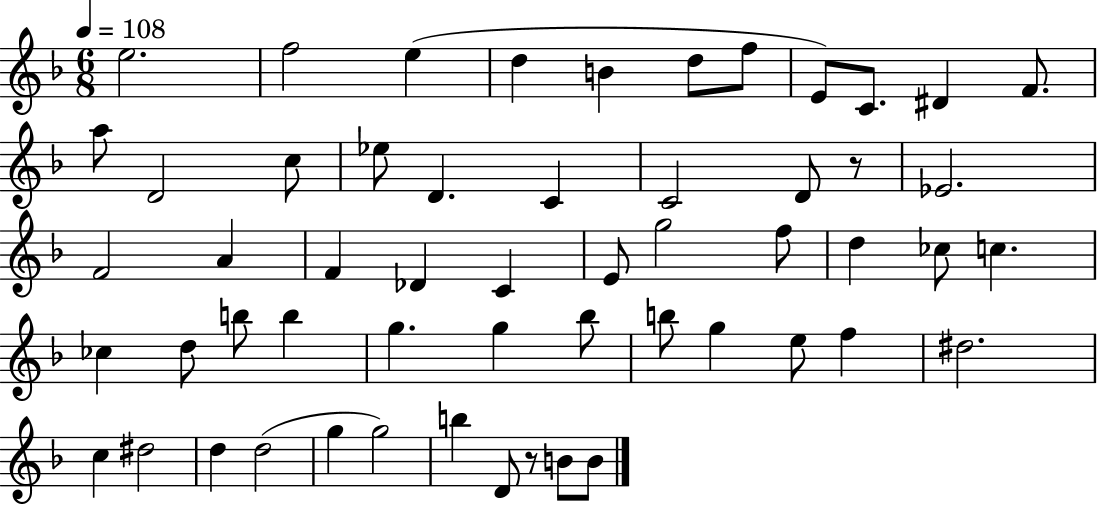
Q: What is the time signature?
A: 6/8